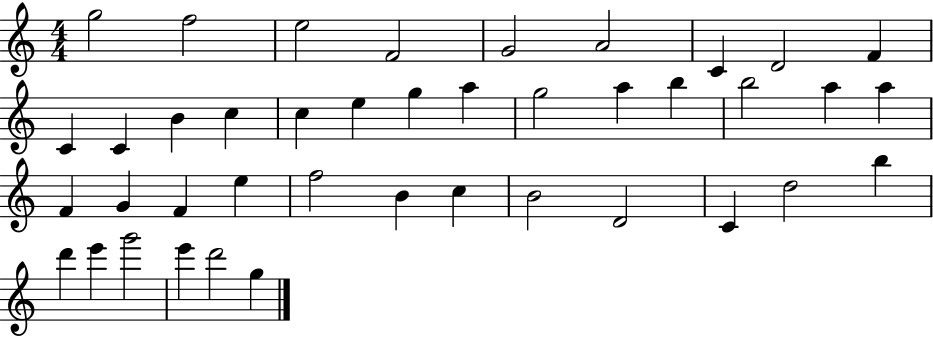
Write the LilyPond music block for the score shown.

{
  \clef treble
  \numericTimeSignature
  \time 4/4
  \key c \major
  g''2 f''2 | e''2 f'2 | g'2 a'2 | c'4 d'2 f'4 | \break c'4 c'4 b'4 c''4 | c''4 e''4 g''4 a''4 | g''2 a''4 b''4 | b''2 a''4 a''4 | \break f'4 g'4 f'4 e''4 | f''2 b'4 c''4 | b'2 d'2 | c'4 d''2 b''4 | \break d'''4 e'''4 g'''2 | e'''4 d'''2 g''4 | \bar "|."
}